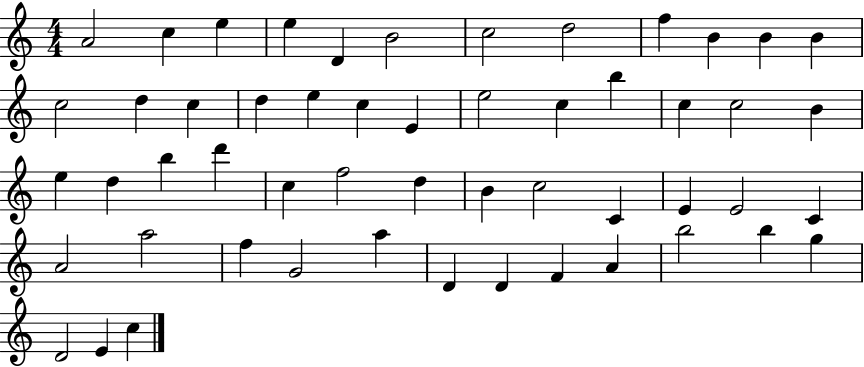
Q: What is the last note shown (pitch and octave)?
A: C5